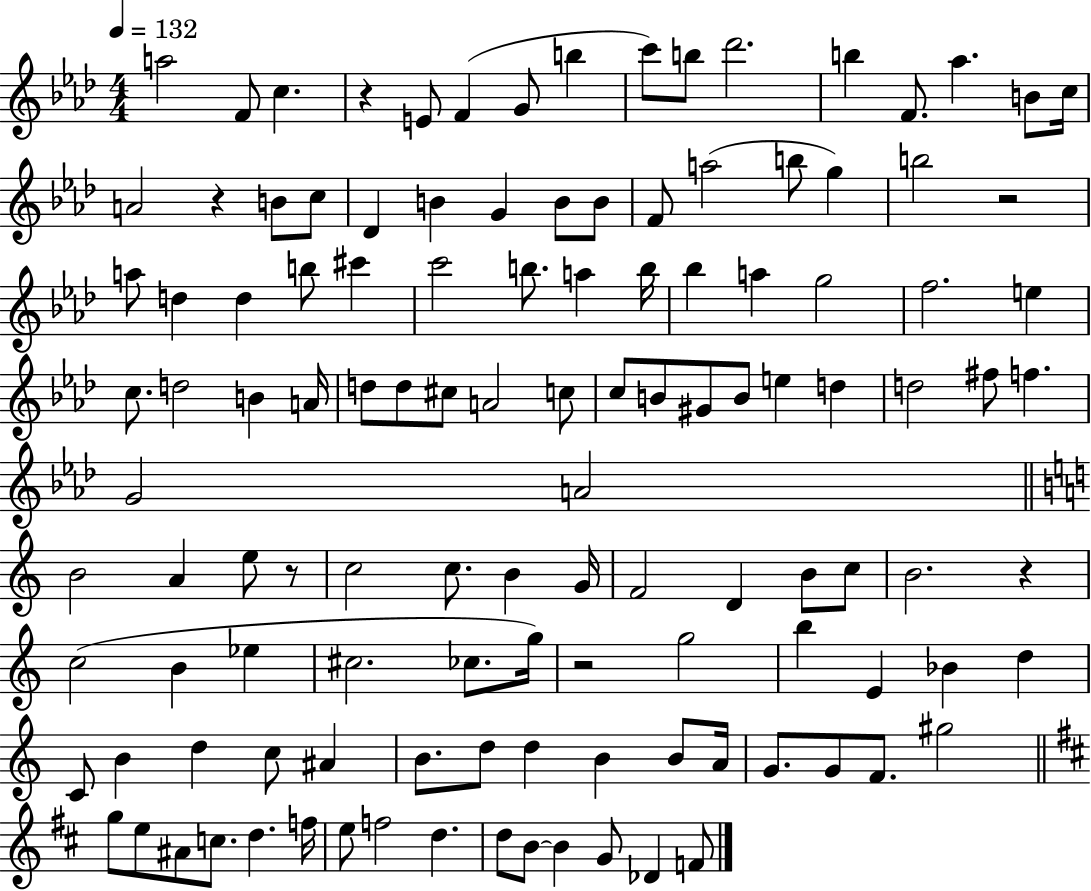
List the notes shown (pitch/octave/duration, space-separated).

A5/h F4/e C5/q. R/q E4/e F4/q G4/e B5/q C6/e B5/e Db6/h. B5/q F4/e. Ab5/q. B4/e C5/s A4/h R/q B4/e C5/e Db4/q B4/q G4/q B4/e B4/e F4/e A5/h B5/e G5/q B5/h R/h A5/e D5/q D5/q B5/e C#6/q C6/h B5/e. A5/q B5/s Bb5/q A5/q G5/h F5/h. E5/q C5/e. D5/h B4/q A4/s D5/e D5/e C#5/e A4/h C5/e C5/e B4/e G#4/e B4/e E5/q D5/q D5/h F#5/e F5/q. G4/h A4/h B4/h A4/q E5/e R/e C5/h C5/e. B4/q G4/s F4/h D4/q B4/e C5/e B4/h. R/q C5/h B4/q Eb5/q C#5/h. Cb5/e. G5/s R/h G5/h B5/q E4/q Bb4/q D5/q C4/e B4/q D5/q C5/e A#4/q B4/e. D5/e D5/q B4/q B4/e A4/s G4/e. G4/e F4/e. G#5/h G5/e E5/e A#4/e C5/e. D5/q. F5/s E5/e F5/h D5/q. D5/e B4/e B4/q G4/e Db4/q F4/e